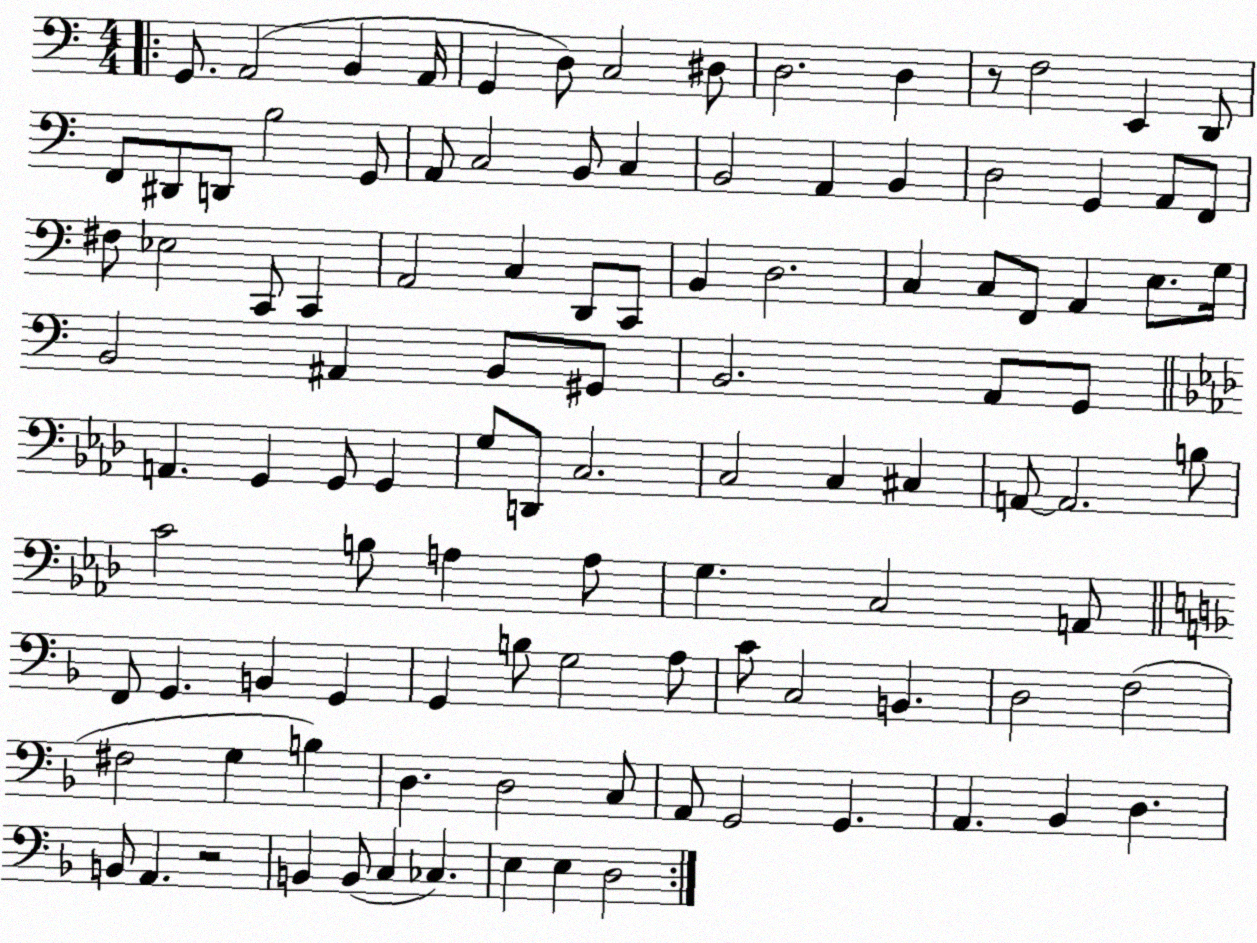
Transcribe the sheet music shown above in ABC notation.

X:1
T:
M:4/4
L:1/8
K:C clef=bass
|: G,,3/2 (A,,4 B,,2 A,,/2 | G,,2 D,) C,4 ^D, | D,6 D,2 | z F,4 E,,2 D,, |
F,, ^D,, =D,, B,4 G,, | A,, C,4 B,, C,2 | B,,4 A,,2 B,,2 | D,4 G,,2 A,, F,, |
^F, _E,4 C,, C,,2 | A,,4 C,2 D,, C,, | B,,2 D,6 | C,2 C, F,, A,,2 E,3/2 G,/2 |
B,,4 ^A,,2 B,, ^G,, | B,,6 A,, G,, ||
K:Fm clef=bass
=A,,3 G,,2 G,, G,,2 | G, =D,, C,6 | C,4 C,2 ^C,2 | =A,,- =A,,6 =B, |
C4 =B, =A,2 =A, | G,3 C,4 =A,, ||
K:F clef=bass
F,, G,,3 =B,,2 G,,2 | G,,2 =B, G,4 A, | C C,4 =B,,3 | D,4 (F,4 |
^F,4 G,2 =B,2) | D,3 D,4 C, | A,, G,,4 G,,3 | A,,3 B,,2 D,3 |
=B,, A,,3 z4 | =B,,2 (=B,, C,2 _C,3) | E,2 E,2 D,4 :|